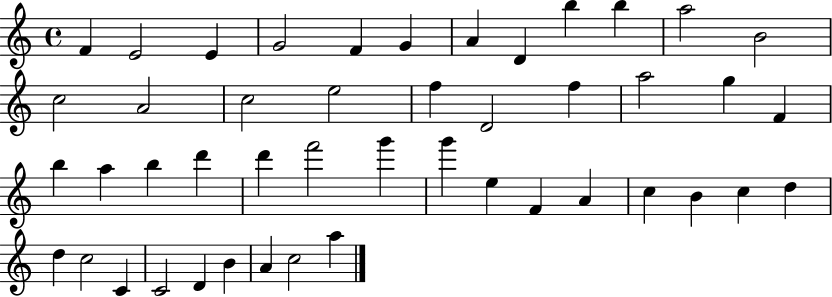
F4/q E4/h E4/q G4/h F4/q G4/q A4/q D4/q B5/q B5/q A5/h B4/h C5/h A4/h C5/h E5/h F5/q D4/h F5/q A5/h G5/q F4/q B5/q A5/q B5/q D6/q D6/q F6/h G6/q G6/q E5/q F4/q A4/q C5/q B4/q C5/q D5/q D5/q C5/h C4/q C4/h D4/q B4/q A4/q C5/h A5/q